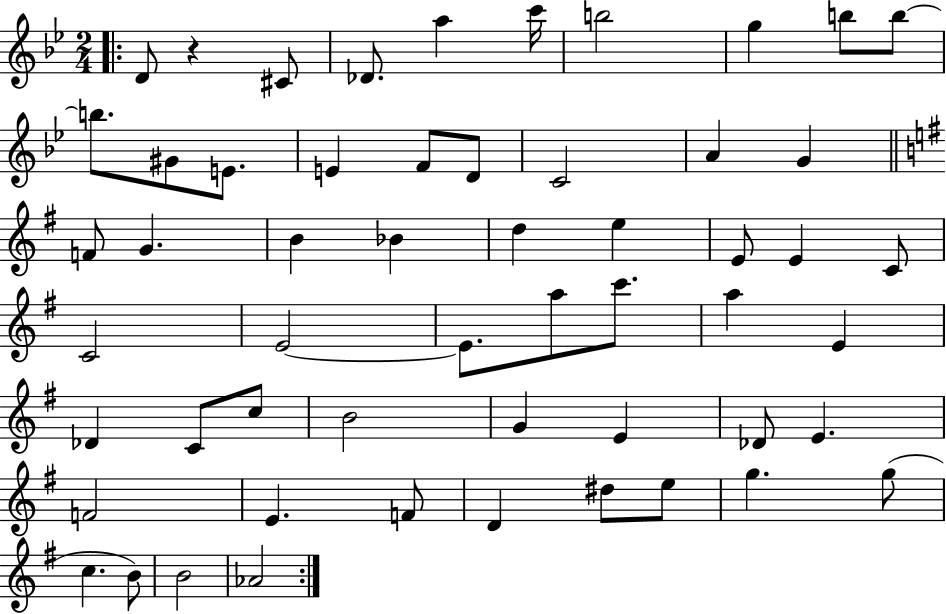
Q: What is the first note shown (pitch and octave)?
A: D4